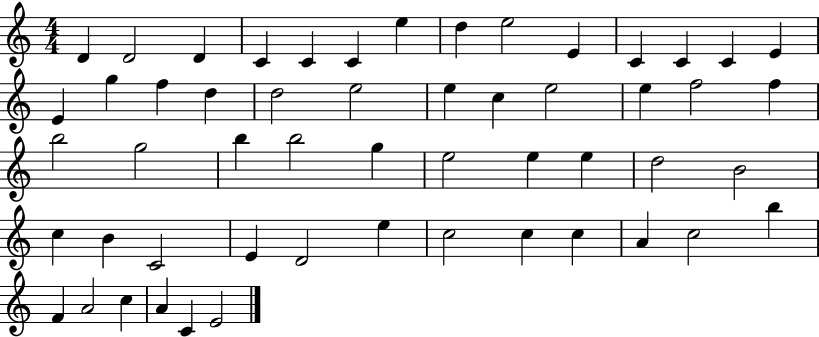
X:1
T:
M:4/4
L:1/8
K:C
D2 D4 D2 | C2 C2 C2 e2 | d2 e4 E2 | C2 C2 C2 E2 |
E2 g2 f2 d2 | d4 e4 | e2 c2 e4 | e2 f4 f2 |
b4 g4 | b2 b4 g2 | e4 e2 e2 | d4 B4 |
c2 B2 C4 | E2 D4 e2 | c4 c2 c2 | A2 c4 b2 |
F2 A4 c2 | A2 C2 E4 |]